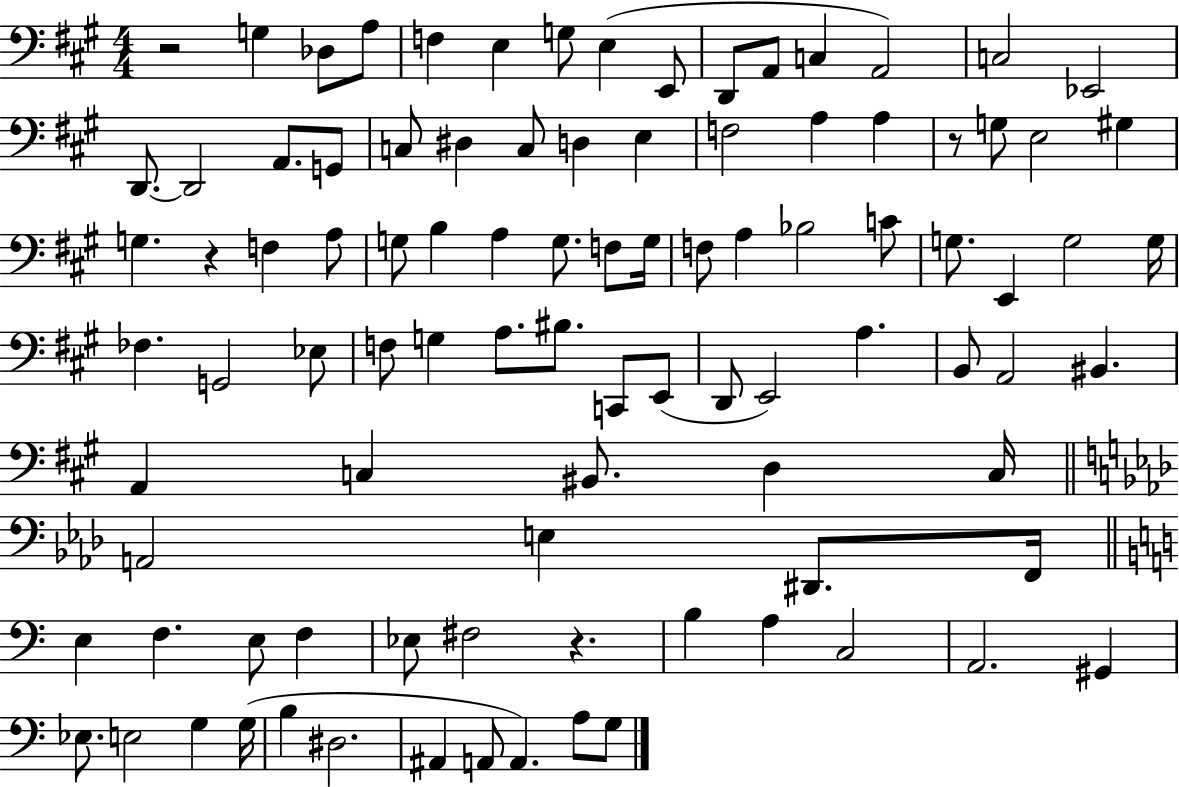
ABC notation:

X:1
T:
M:4/4
L:1/8
K:A clef=bass
z4 =G,2 _D, A, | =F,2 E,2 =G, (E,2 E,, | D,, A,, =C,2 A,,4) | =C,4 _E,,4 |
D,,3/2- D,,4 A,,3/2 =G,, | =C, ^D,2 =C, =D,2 E,2 | =F,4 A,2 A,2 | z =G, E,4 ^G,2 |
=G,3 z2 =F,2 A, | =G, B,2 A,2 =G,3/2 =F, =G,/2 | =F, A,2 _B,4 =C | =G,3/2 E,,2 =G,4 =G,/2 |
_F,3 =G,,4 _E, | =F, =G,2 A,3/2 ^B,3/2 =C,, (E,, | D,, E,,4) A,3 | B,, A,,4 ^B,,3 |
A,,2 =C,2 ^B,,3/2 D,2 =C,/2 ||
K:Ab clef=bass
=A,,4 =E,2 ^D,,3/2 F,,/2 ||
K:Am clef=bass
E,2 F,3 E, F,2 | _E, ^F,4 z3 | B,2 A,2 C,4 | A,,6 ^G,,2 |
_E,3/2 =E,4 G,2 (G,/2 | B,2 ^D,6 | ^A,,2 =A,, =A,,3) =A, G, |]